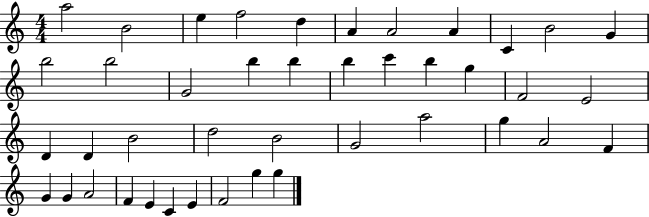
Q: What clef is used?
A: treble